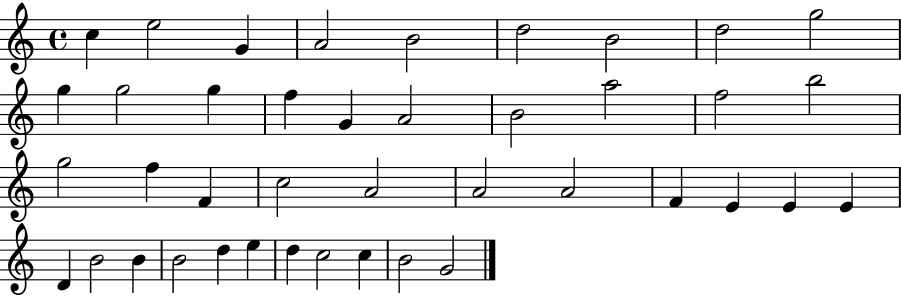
X:1
T:
M:C
L:1/8
K:C
c2 e4 G2 | A4 B4 | d4 B4 | d4 g4 |
g2 g4 g2 | f2 G2 A4 | B4 a4 | f4 b4 |
g4 f2 F2 | c4 A4 | A4 A4 | F2 E2 E2 E2 |
D2 B4 B2 | B4 d2 e2 | d2 c4 c2 | B4 G4 |]